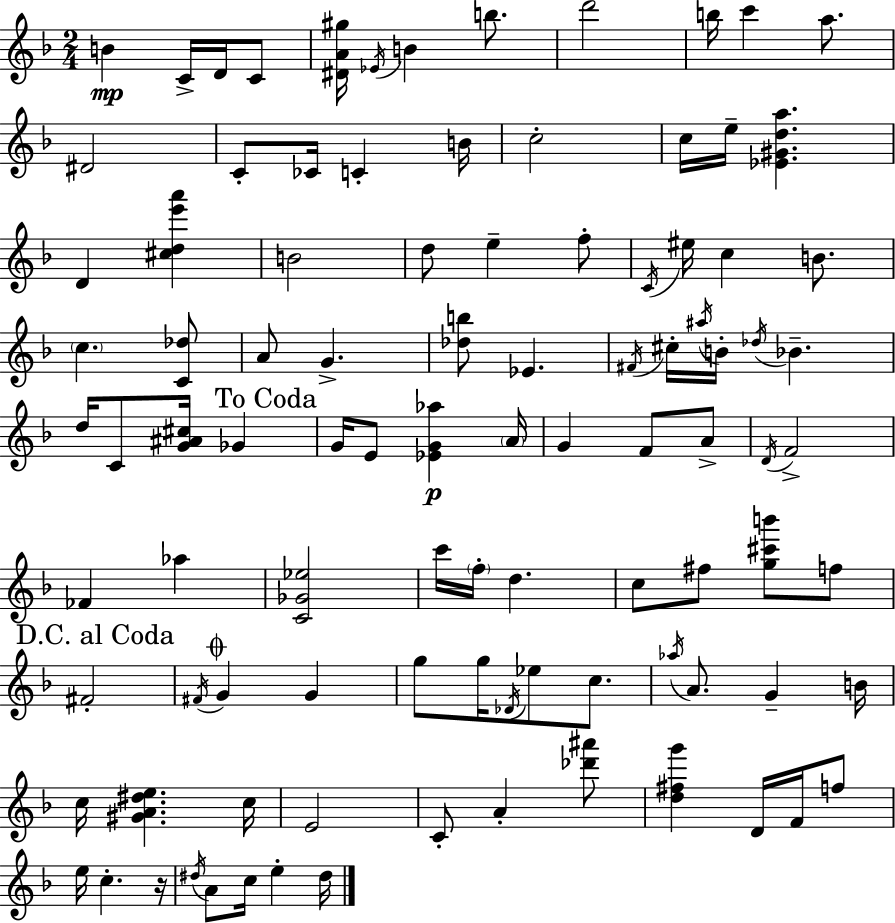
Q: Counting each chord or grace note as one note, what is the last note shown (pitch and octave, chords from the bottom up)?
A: D#5